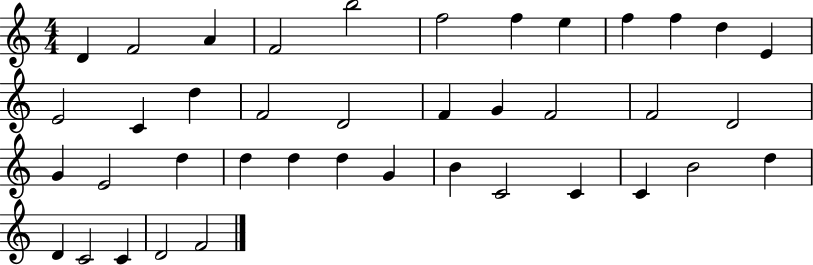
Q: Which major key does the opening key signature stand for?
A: C major